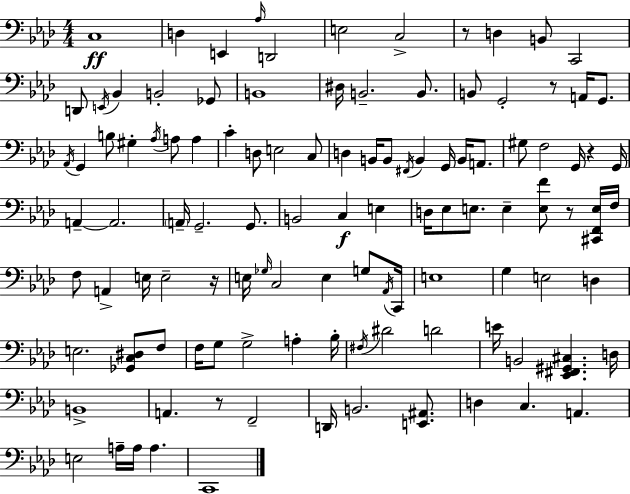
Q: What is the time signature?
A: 4/4